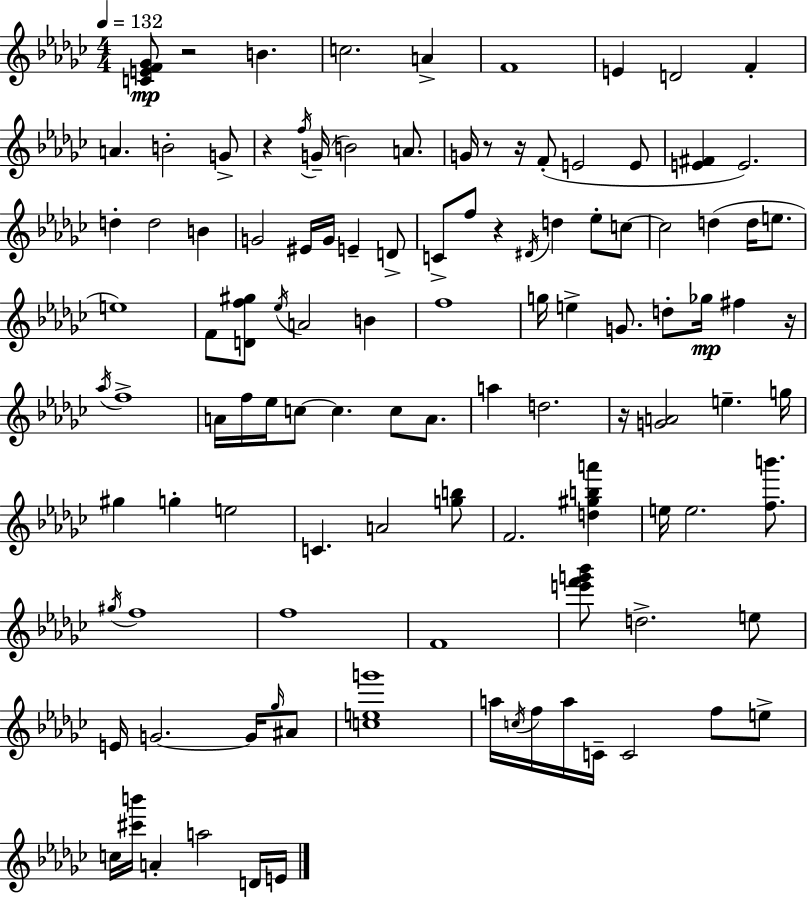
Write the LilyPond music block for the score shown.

{
  \clef treble
  \numericTimeSignature
  \time 4/4
  \key ees \minor
  \tempo 4 = 132
  <c' e' f' ges'>8\mp r2 b'4. | c''2. a'4-> | f'1 | e'4 d'2 f'4-. | \break a'4. b'2-. g'8-> | r4 \acciaccatura { f''16 }( g'16-- b'2) a'8. | g'16 r8 r16 f'8-.( e'2 e'8 | <e' fis'>4 e'2.) | \break d''4-. d''2 b'4 | g'2 eis'16 g'16 e'4-- d'8-> | c'8-> f''8 r4 \acciaccatura { dis'16 } d''4 ees''8-. c''8~ | c''2 d''4( d''16 e''8. | \break e''1) | f'8 <d' f'' gis''>8 \acciaccatura { ees''16 } a'2 b'4 | f''1 | g''16 e''4-> g'8. d''8-. ges''16\mp fis''4 r16 | \break \acciaccatura { aes''16 } f''1-> | a'16 f''16 ees''16 c''8~ c''4. c''8 a'8. | a''4 d''2. | r16 <g' a'>2 e''4.-- g''16 | \break gis''4 g''4-. e''2 | c'4. a'2 <g'' b''>8 | f'2. <d'' gis'' b'' a'''>4 | e''16 e''2. <f'' b'''>8. | \break \acciaccatura { gis''16 } f''1 | f''1 | f'1 | <e''' f''' g''' bes'''>8 d''2.-> e''8 | \break e'16 g'2.~ g'16 \grace { ges''16 } ais'8 | <c'' e'' g'''>1 | a''16 \acciaccatura { c''16 } f''16 a''16 c'16-- c'2 f''8 e''8-> | c''16 <cis''' b'''>16 a'4-. a''2 d'16 e'16 | \break \bar "|."
}